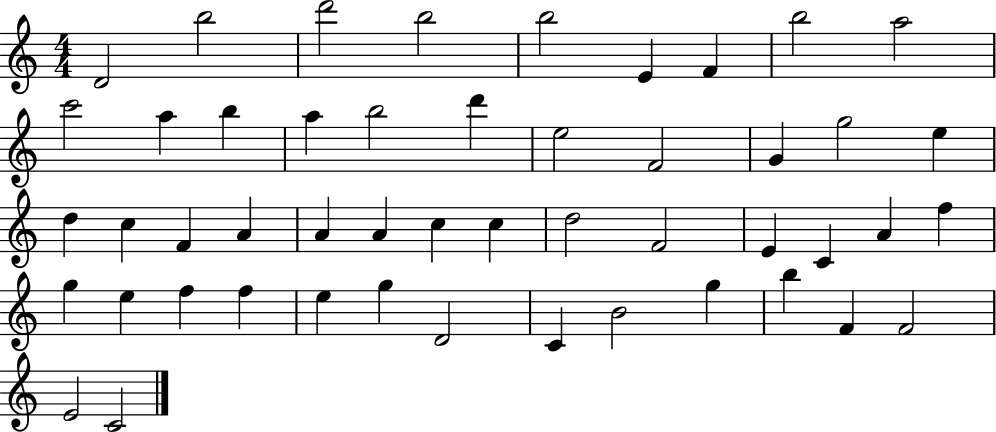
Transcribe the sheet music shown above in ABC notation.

X:1
T:
M:4/4
L:1/8
K:C
D4 b4 | d'4 b4 | b4 E2 F2 | b4 a4 |
c'4 a2 b2 | a2 b4 d'2 | e4 F4 | G2 g4 e2 |
d2 c2 F2 A2 | A2 A2 c2 c2 | d4 F4 | E2 C2 A2 f2 |
g2 e2 f2 f2 | e2 g2 D4 | C2 B4 g2 | b2 F2 F4 |
E4 C4 |]